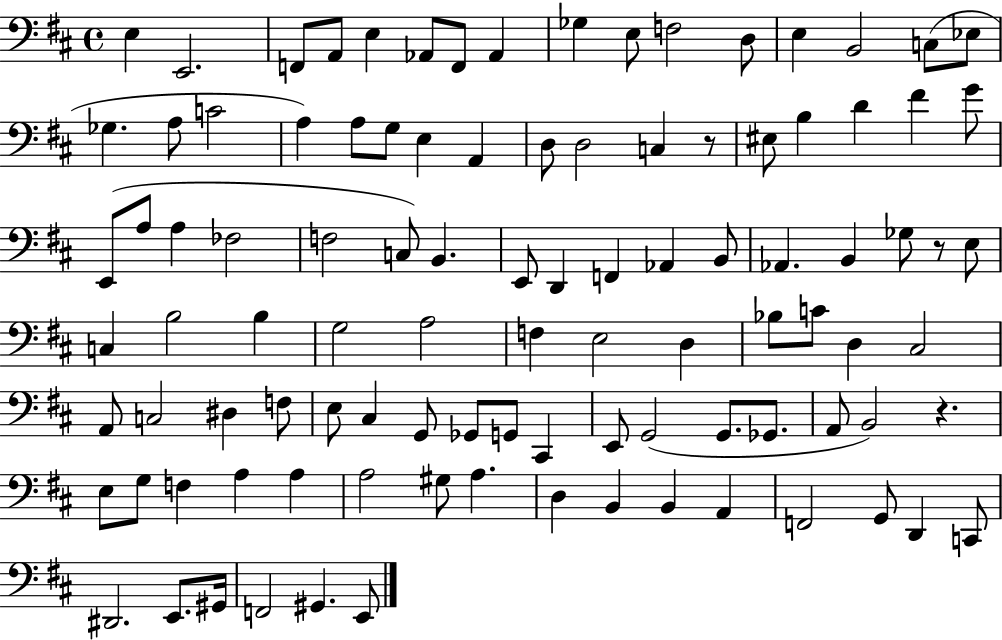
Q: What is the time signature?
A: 4/4